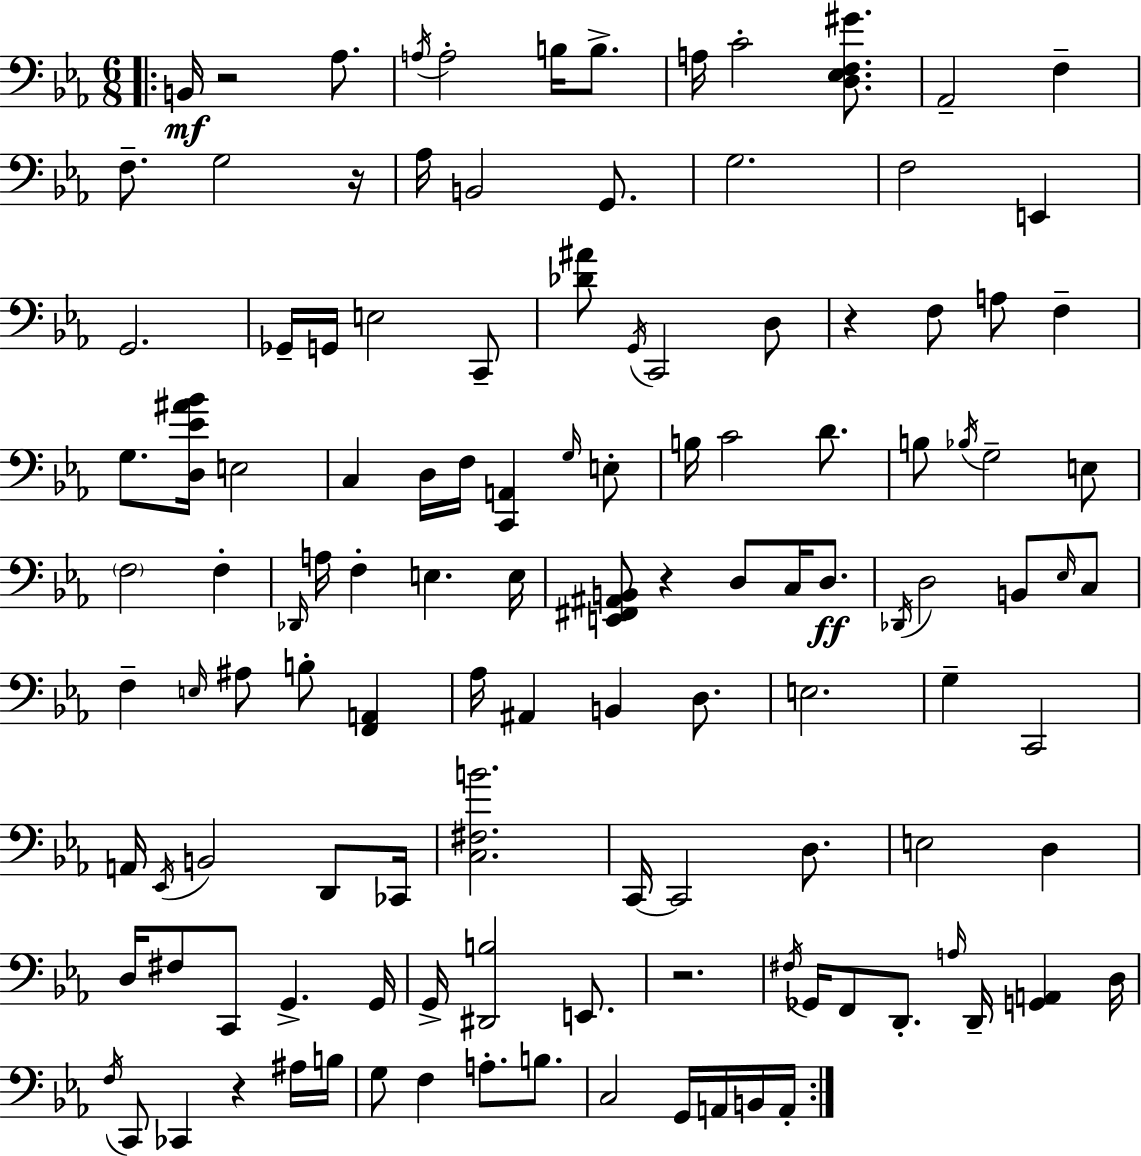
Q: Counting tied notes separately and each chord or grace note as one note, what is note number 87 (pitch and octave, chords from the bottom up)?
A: D3